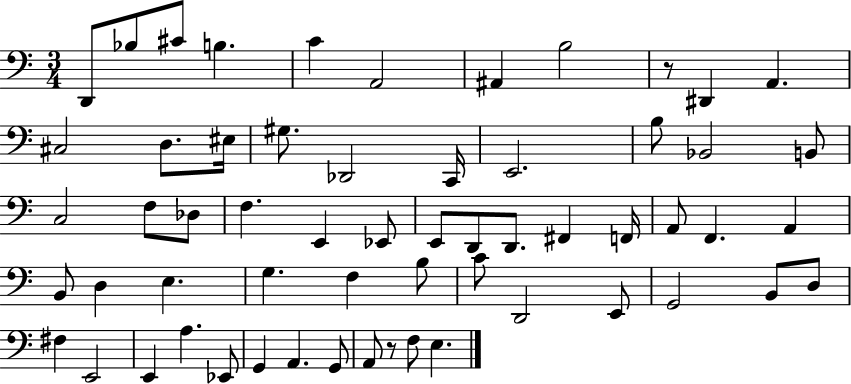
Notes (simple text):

D2/e Bb3/e C#4/e B3/q. C4/q A2/h A#2/q B3/h R/e D#2/q A2/q. C#3/h D3/e. E#3/s G#3/e. Db2/h C2/s E2/h. B3/e Bb2/h B2/e C3/h F3/e Db3/e F3/q. E2/q Eb2/e E2/e D2/e D2/e. F#2/q F2/s A2/e F2/q. A2/q B2/e D3/q E3/q. G3/q. F3/q B3/e C4/e D2/h E2/e G2/h B2/e D3/e F#3/q E2/h E2/q A3/q. Eb2/e G2/q A2/q. G2/e A2/e R/e F3/e E3/q.